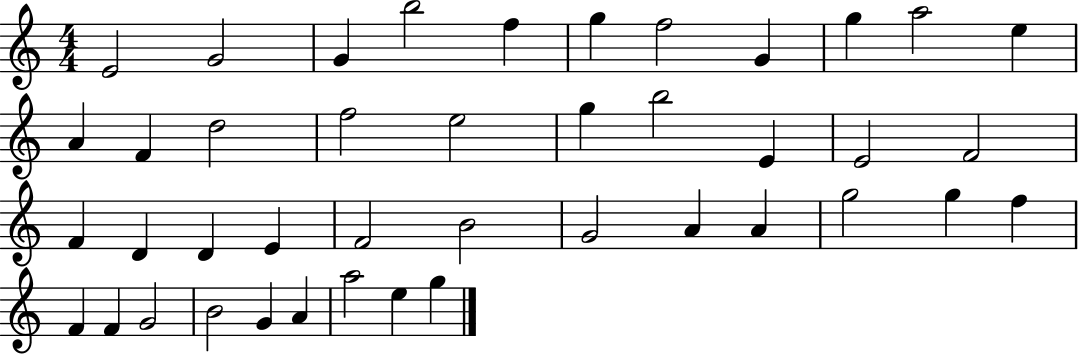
{
  \clef treble
  \numericTimeSignature
  \time 4/4
  \key c \major
  e'2 g'2 | g'4 b''2 f''4 | g''4 f''2 g'4 | g''4 a''2 e''4 | \break a'4 f'4 d''2 | f''2 e''2 | g''4 b''2 e'4 | e'2 f'2 | \break f'4 d'4 d'4 e'4 | f'2 b'2 | g'2 a'4 a'4 | g''2 g''4 f''4 | \break f'4 f'4 g'2 | b'2 g'4 a'4 | a''2 e''4 g''4 | \bar "|."
}